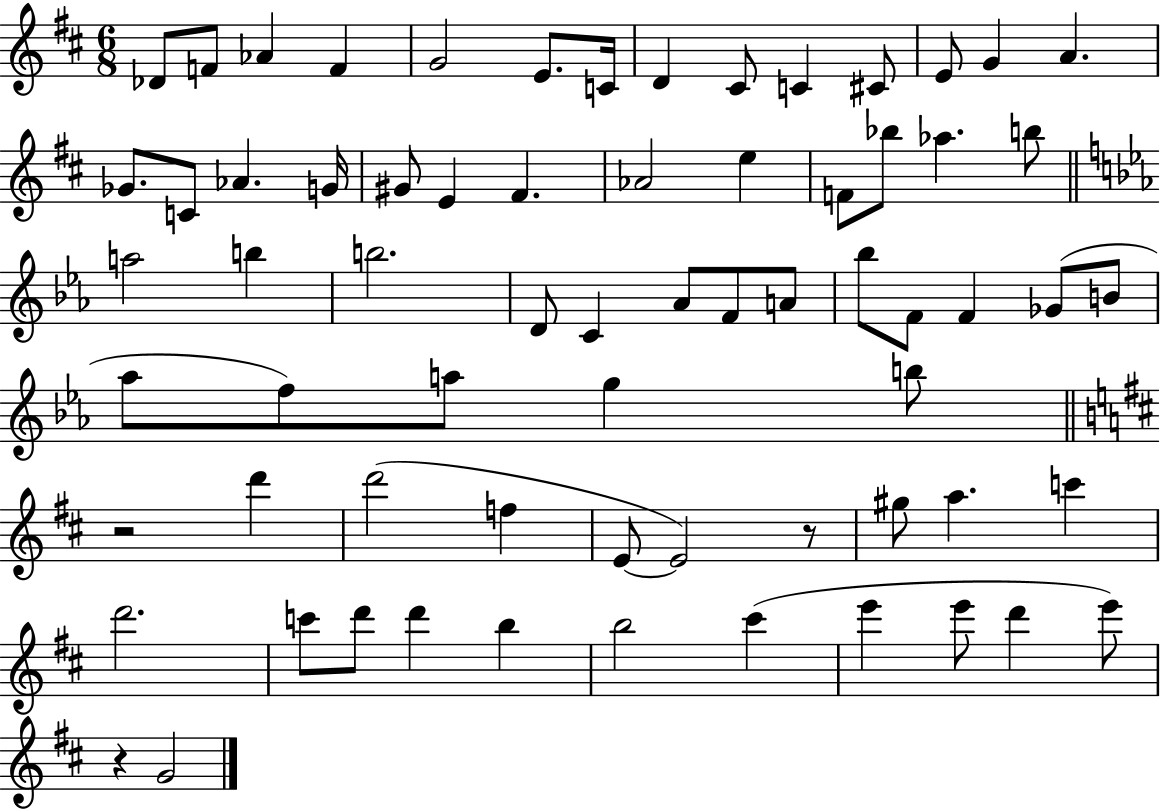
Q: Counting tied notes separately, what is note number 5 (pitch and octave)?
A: G4